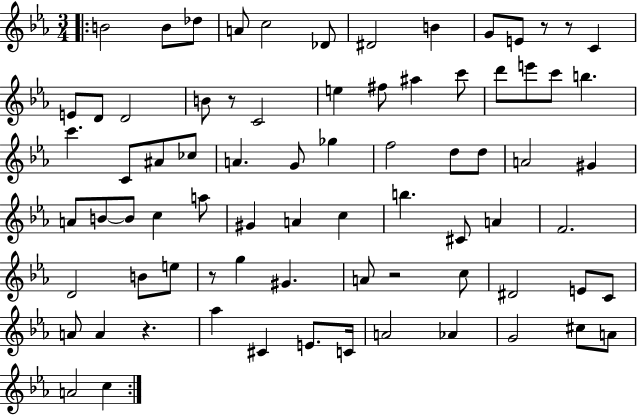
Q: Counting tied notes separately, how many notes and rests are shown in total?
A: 77